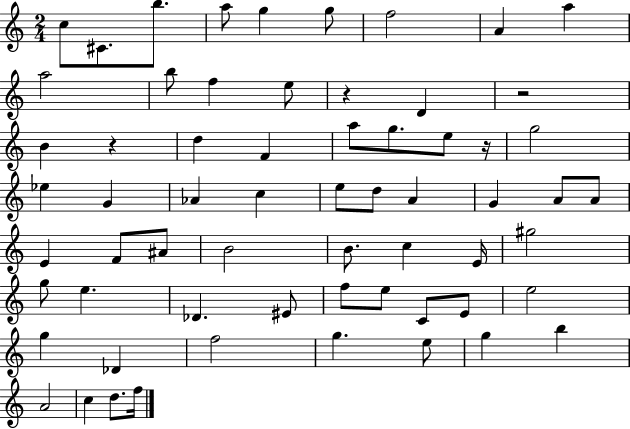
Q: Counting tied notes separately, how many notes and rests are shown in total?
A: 63